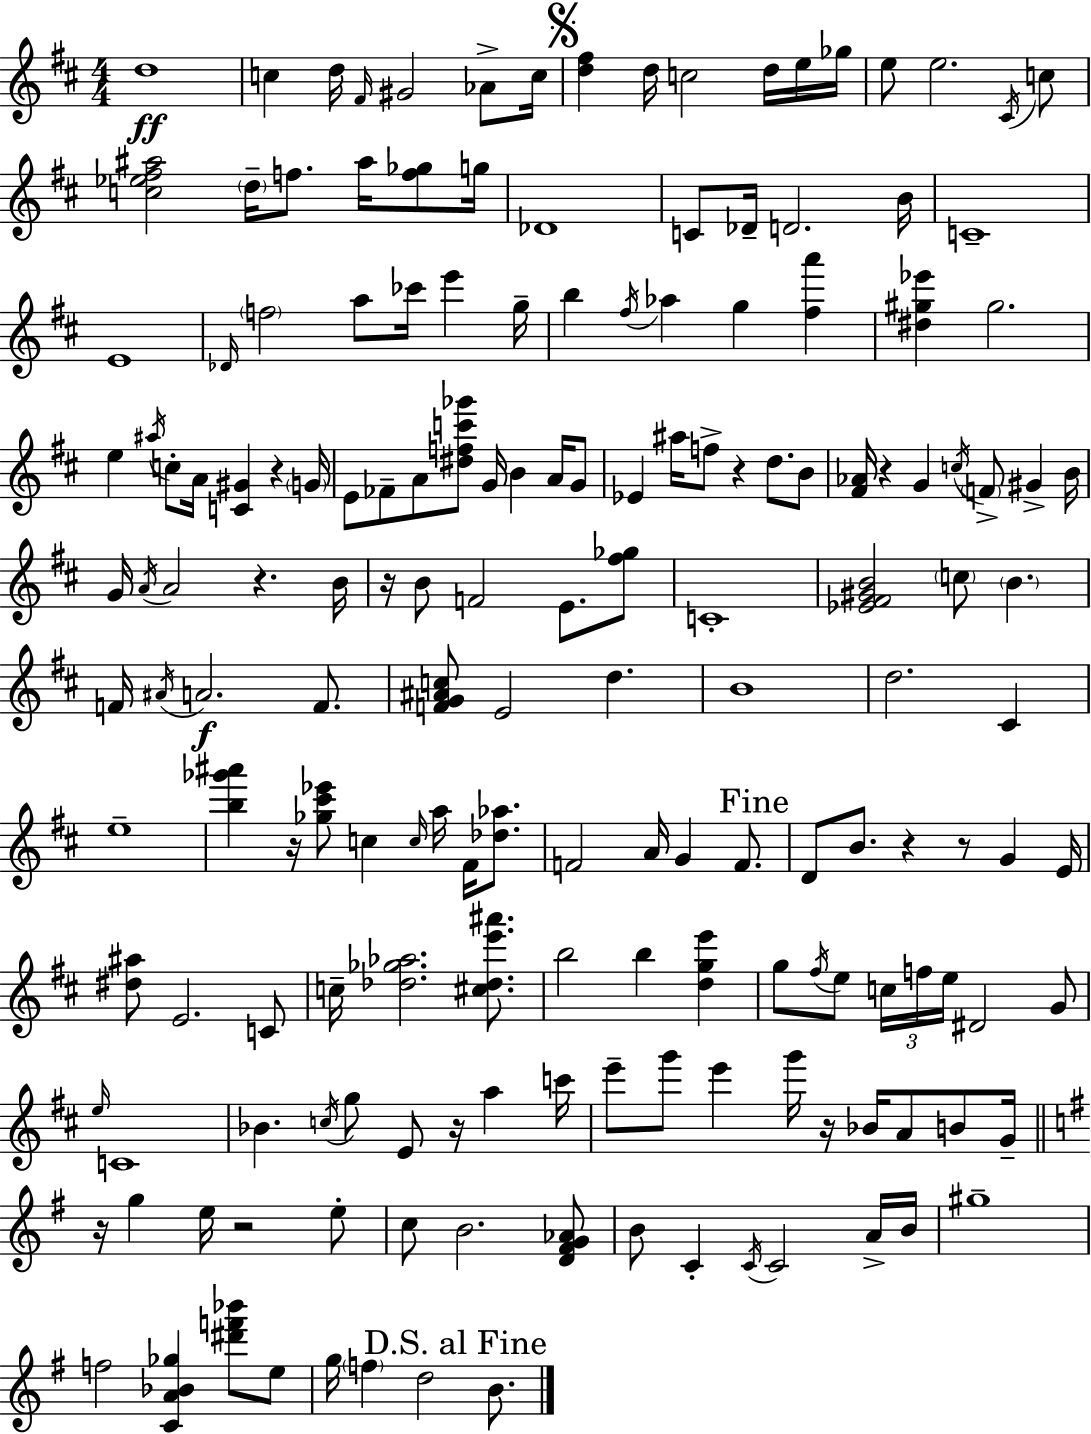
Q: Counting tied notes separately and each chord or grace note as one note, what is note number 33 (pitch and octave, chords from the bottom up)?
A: A5